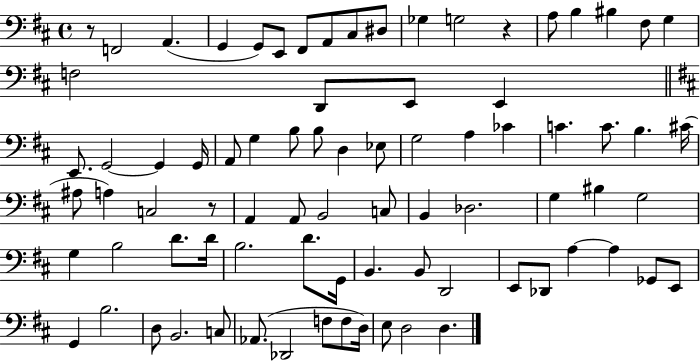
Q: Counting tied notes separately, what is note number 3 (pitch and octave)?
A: G2